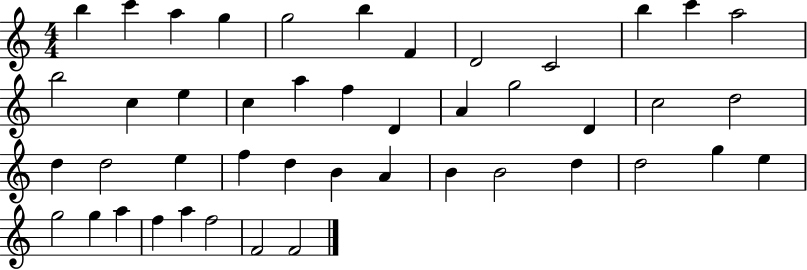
B5/q C6/q A5/q G5/q G5/h B5/q F4/q D4/h C4/h B5/q C6/q A5/h B5/h C5/q E5/q C5/q A5/q F5/q D4/q A4/q G5/h D4/q C5/h D5/h D5/q D5/h E5/q F5/q D5/q B4/q A4/q B4/q B4/h D5/q D5/h G5/q E5/q G5/h G5/q A5/q F5/q A5/q F5/h F4/h F4/h